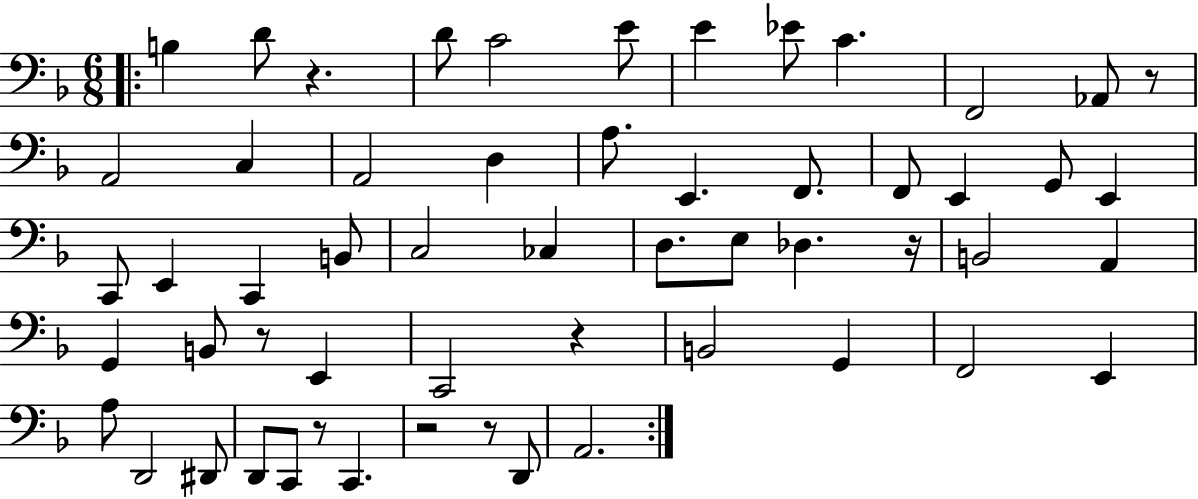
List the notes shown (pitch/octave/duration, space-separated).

B3/q D4/e R/q. D4/e C4/h E4/e E4/q Eb4/e C4/q. F2/h Ab2/e R/e A2/h C3/q A2/h D3/q A3/e. E2/q. F2/e. F2/e E2/q G2/e E2/q C2/e E2/q C2/q B2/e C3/h Cb3/q D3/e. E3/e Db3/q. R/s B2/h A2/q G2/q B2/e R/e E2/q C2/h R/q B2/h G2/q F2/h E2/q A3/e D2/h D#2/e D2/e C2/e R/e C2/q. R/h R/e D2/e A2/h.